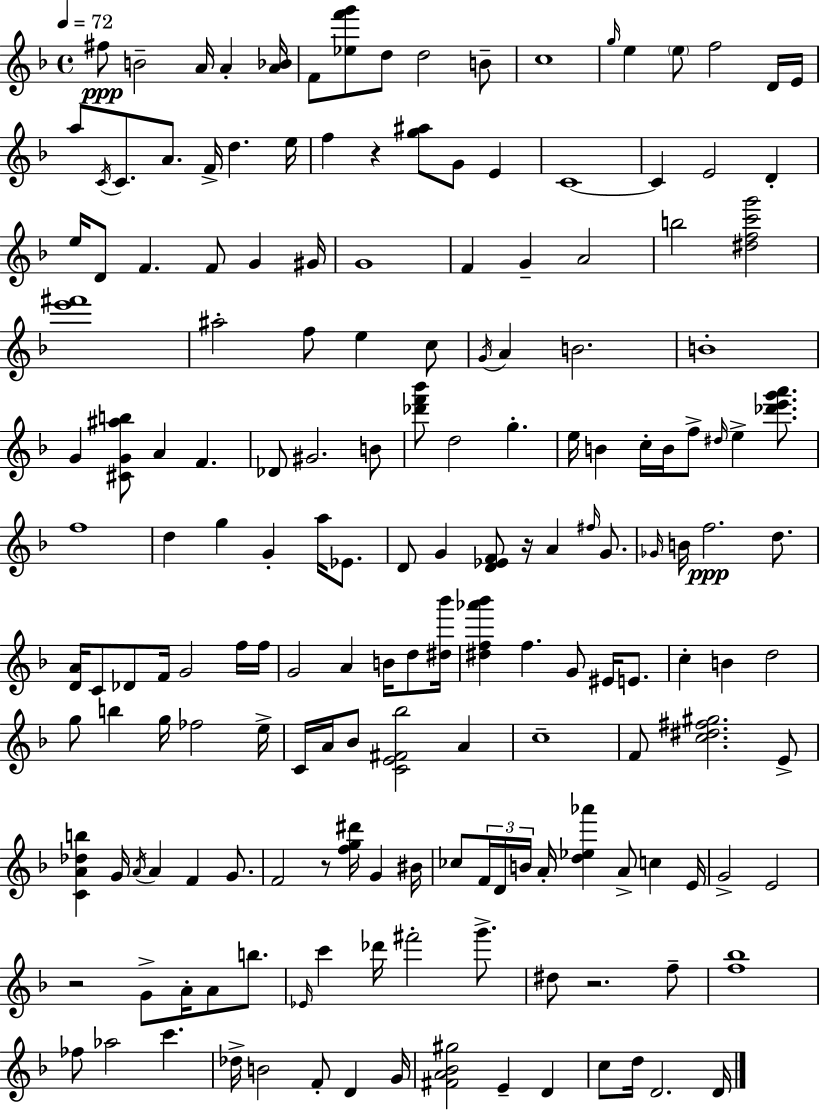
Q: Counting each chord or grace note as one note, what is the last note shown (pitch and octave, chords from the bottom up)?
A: D4